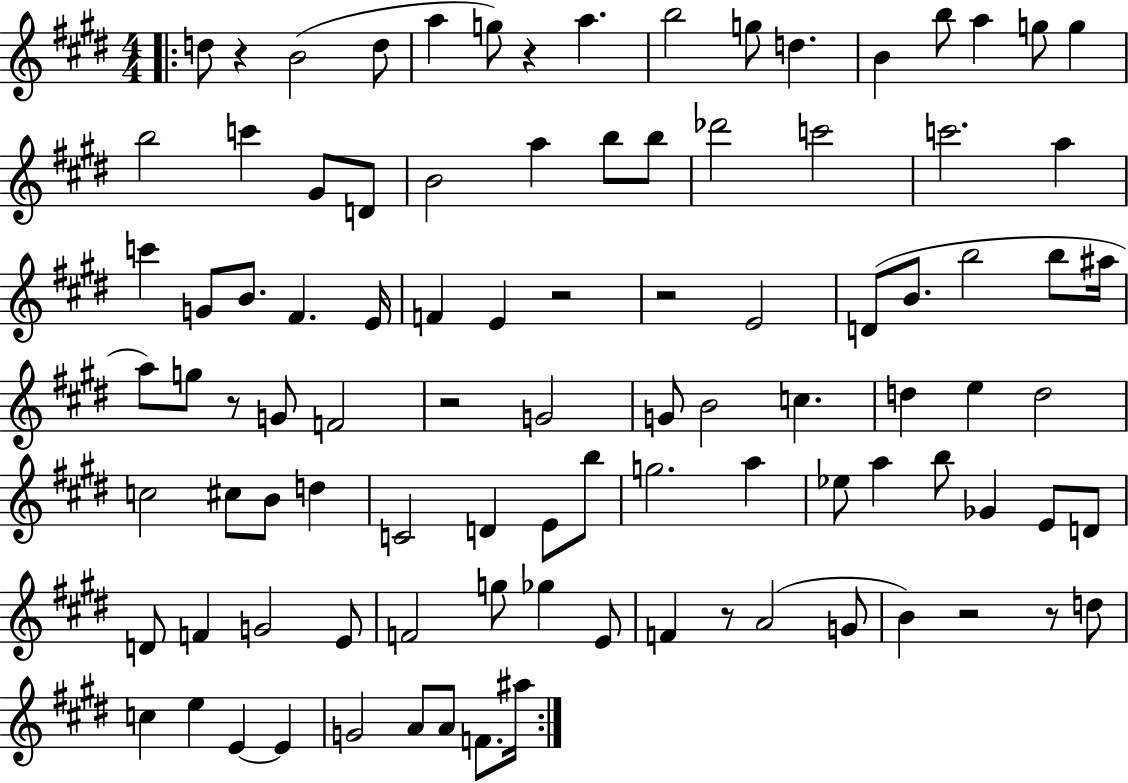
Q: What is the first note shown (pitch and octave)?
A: D5